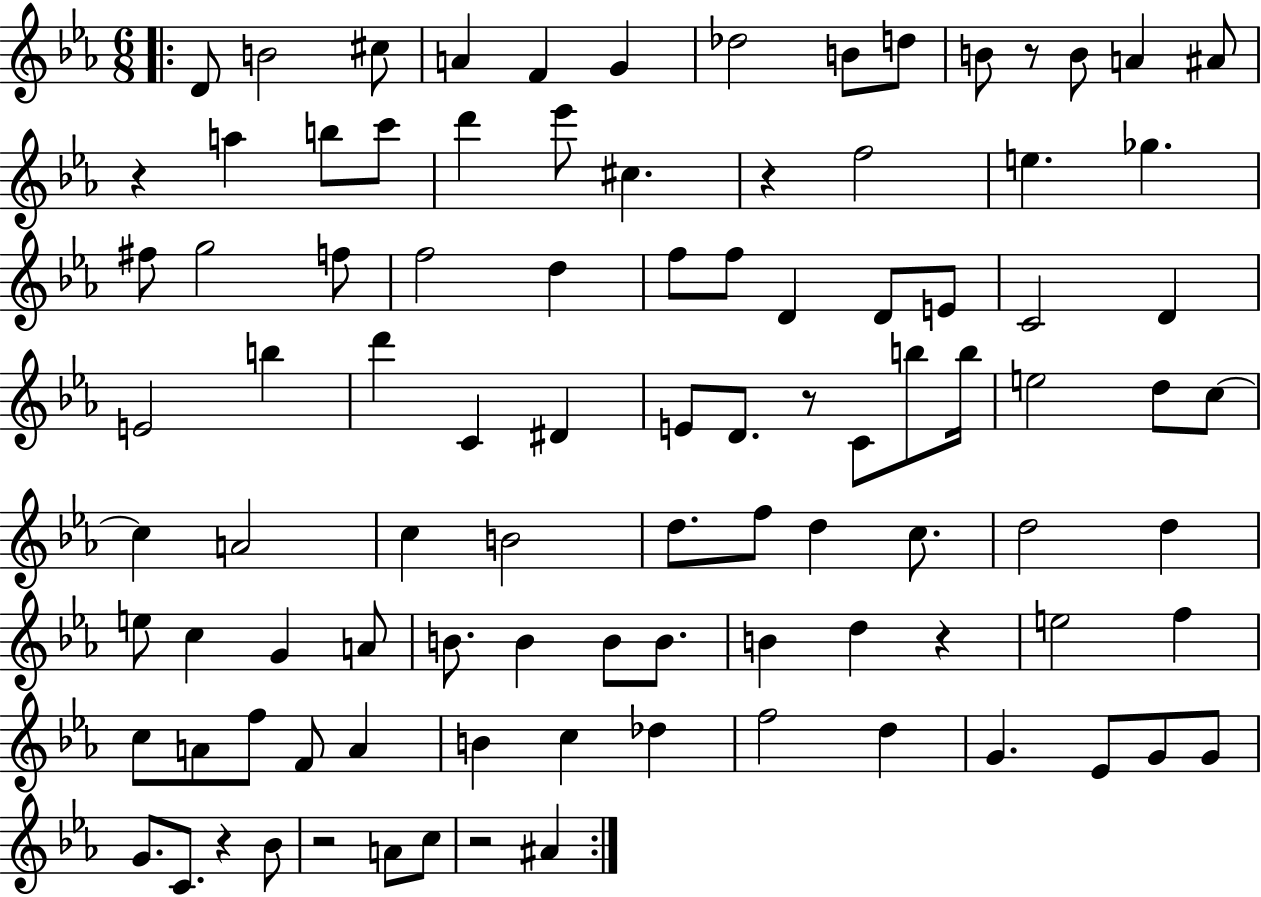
X:1
T:
M:6/8
L:1/8
K:Eb
|: D =B4 ^c | =A2 F2 G2 | _d4 =B =d | =B z =B =A2 ^A |
z2 =a2 =b c' | d'2 e' ^c3 | z2 f4 | =e3 _g3 |
^f g4 =f | f4 d2 | f f D2 D =E | C4 D2 |
=E4 =b2 | d'2 C2 ^D2 | =E D3/2 z C =b =b/2 | =e4 d c- |
c2 =A4 | c2 =B4 | d3/2 f d2 c3/2 | d4 d2 |
=e c2 G2 =A | =B3/2 =B2 =B =B3/2 | =B2 d2 z2 | =e4 f2 |
c =A f F =A2 | =B2 c2 _d2 | f4 d2 | G3 E G G |
G3/2 C3/2 z2 B | z4 =A c | z4 ^A2 :|